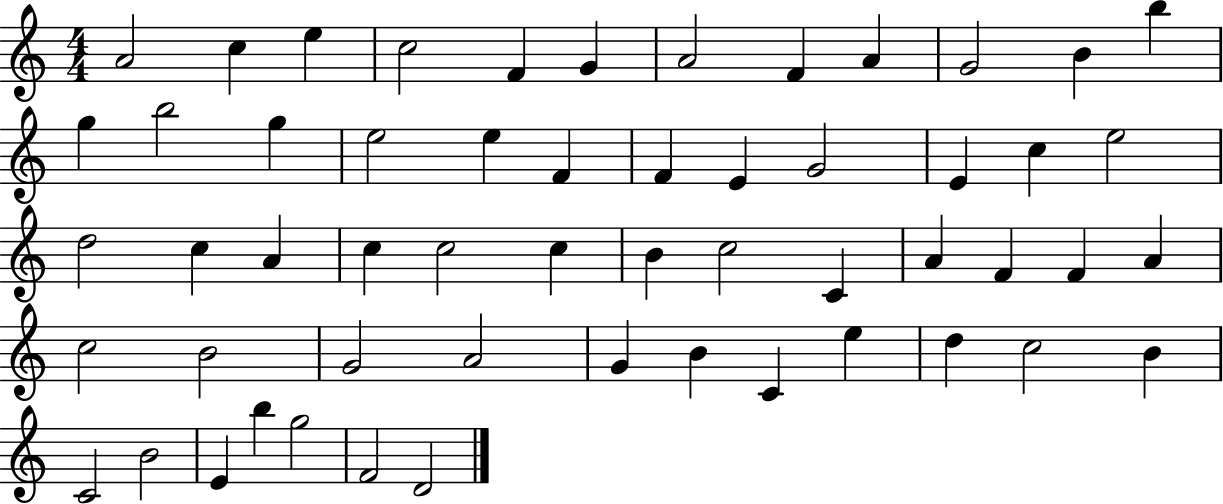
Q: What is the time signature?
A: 4/4